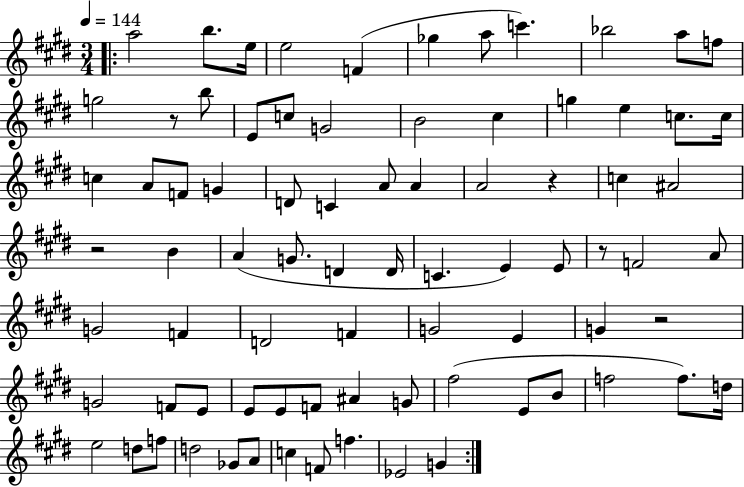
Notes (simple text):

A5/h B5/e. E5/s E5/h F4/q Gb5/q A5/e C6/q. Bb5/h A5/e F5/e G5/h R/e B5/e E4/e C5/e G4/h B4/h C#5/q G5/q E5/q C5/e. C5/s C5/q A4/e F4/e G4/q D4/e C4/q A4/e A4/q A4/h R/q C5/q A#4/h R/h B4/q A4/q G4/e. D4/q D4/s C4/q. E4/q E4/e R/e F4/h A4/e G4/h F4/q D4/h F4/q G4/h E4/q G4/q R/h G4/h F4/e E4/e E4/e E4/e F4/e A#4/q G4/e F#5/h E4/e B4/e F5/h F5/e. D5/s E5/h D5/e F5/e D5/h Gb4/e A4/e C5/q F4/e F5/q. Eb4/h G4/q